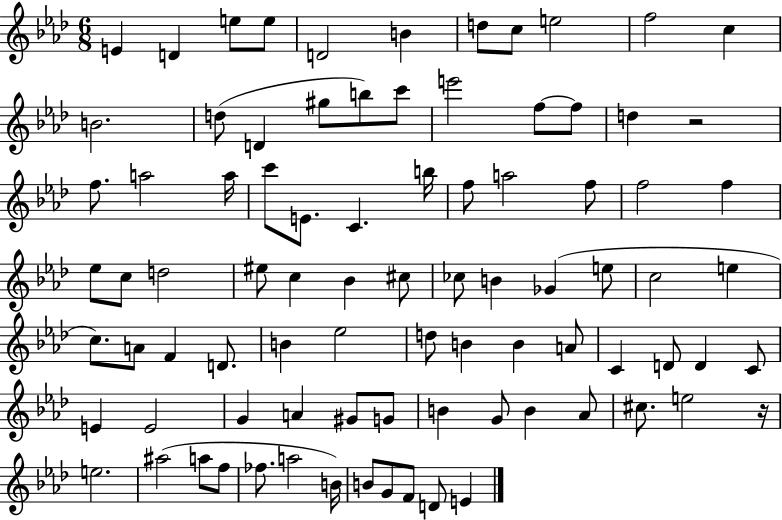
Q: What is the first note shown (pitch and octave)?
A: E4